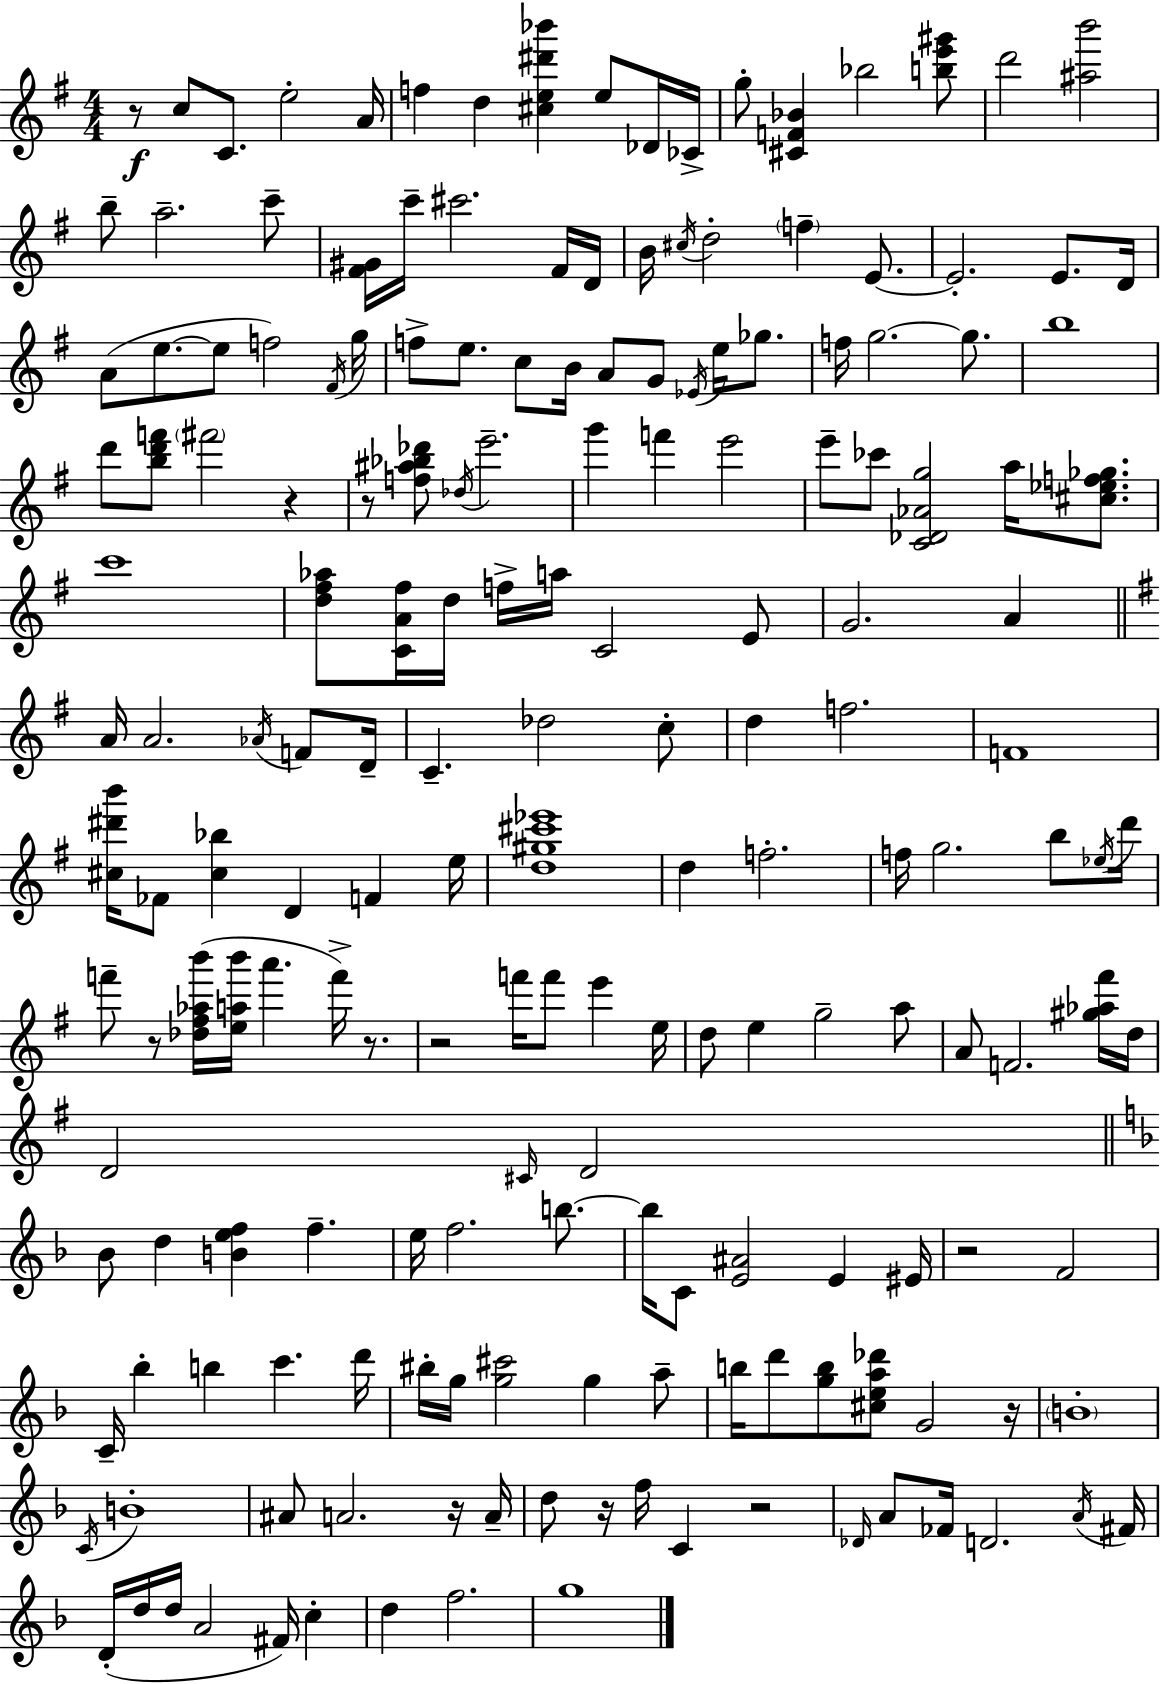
{
  \clef treble
  \numericTimeSignature
  \time 4/4
  \key g \major
  r8\f c''8 c'8. e''2-. a'16 | f''4 d''4 <cis'' e'' dis''' bes'''>4 e''8 des'16 ces'16-> | g''8-. <cis' f' bes'>4 bes''2 <b'' e''' gis'''>8 | d'''2 <ais'' b'''>2 | \break b''8-- a''2.-- c'''8-- | <fis' gis'>16 c'''16-- cis'''2. fis'16 d'16 | b'16 \acciaccatura { cis''16 } d''2-. \parenthesize f''4-- e'8.~ | e'2.-. e'8. d'16 | \break a'8( e''8.~ e''8 f''2) \acciaccatura { fis'16 } g''16 | f''8-> e''8. c''8 b'16 a'8 g'8 \acciaccatura { ees'16 } e''16 ges''8. | f''16 g''2.~ g''8. | b''1 | \break d'''8 <b'' d''' f'''>8 \parenthesize fis'''2 r4 | r8 <f'' ais'' bes'' des'''>8 \acciaccatura { des''16 } e'''2.-- | g'''4 f'''4 e'''2 | e'''8-- ces'''8 <c' des' aes' g''>2 a''16 <cis'' ees'' f'' ges''>8. | \break c'''1 | <d'' fis'' aes''>8 <c' a' fis''>16 d''16 f''16-> a''16 c'2 e'8 | g'2. a'4 | \bar "||" \break \key g \major a'16 a'2. \acciaccatura { aes'16 } f'8 d'16-- | c'4.-- des''2 c''8-. | d''4 f''2. | f'1 | \break <cis'' dis''' b'''>16 fes'8 <cis'' bes''>4 d'4 f'4 e''16 | <d'' gis'' cis''' ees'''>1 | d''4 f''2.-. | f''16 g''2. b''8 \acciaccatura { ees''16 } d'''16 | \break f'''8-- r8 <des'' fis'' aes'' b'''>16( <e'' a'' b'''>16 a'''4. f'''16->) r8. | r2 f'''16 f'''8 e'''4 e''16 | d''8 e''4 g''2-- a''8 | a'8 f'2. <gis'' aes'' fis'''>16 d''16 | \break d'2 \grace { cis'16 } d'2 | \bar "||" \break \key d \minor bes'8 d''4 <b' e'' f''>4 f''4.-- | e''16 f''2. b''8.~ | b''16 c'8 <e' ais'>2 e'4 eis'16 | r2 f'2 | \break c'16-- bes''4-. b''4 c'''4. d'''16 | bis''16-. g''16 <g'' cis'''>2 g''4 a''8-- | b''16 d'''8 <g'' b''>8 <cis'' e'' a'' des'''>8 g'2 r16 | \parenthesize b'1-. | \break \acciaccatura { c'16 } b'1-. | ais'8 a'2. r16 a'16-- | d''8 r16 f''16 c'4 r2 | \grace { des'16 } a'8 fes'16 d'2. \acciaccatura { a'16 } fis'16 | \break d'16-.( d''16 d''16 a'2 fis'16) c''4-. | d''4 f''2. | g''1 | \bar "|."
}